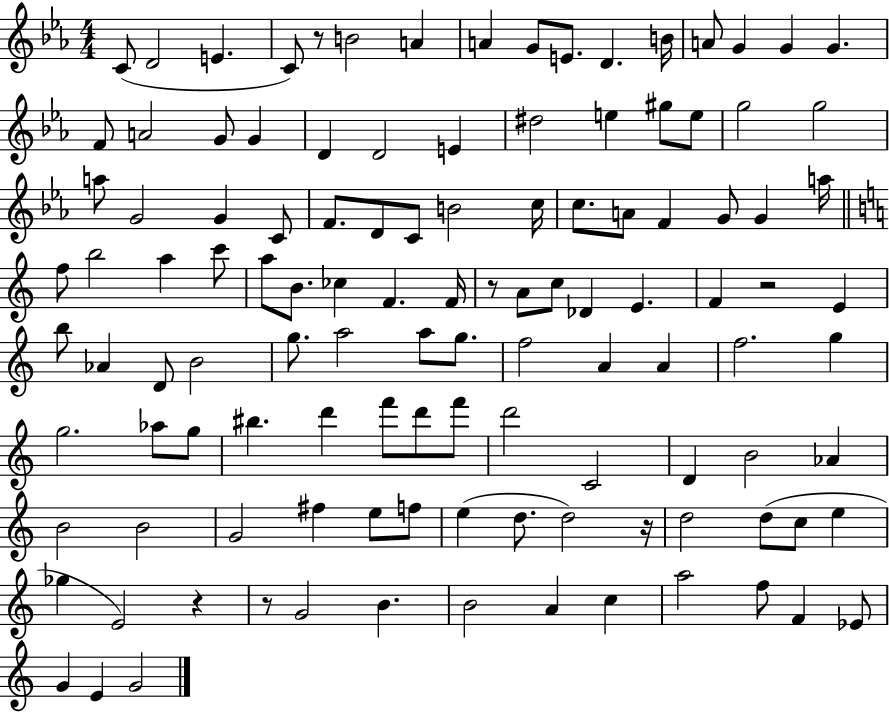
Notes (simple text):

C4/e D4/h E4/q. C4/e R/e B4/h A4/q A4/q G4/e E4/e. D4/q. B4/s A4/e G4/q G4/q G4/q. F4/e A4/h G4/e G4/q D4/q D4/h E4/q D#5/h E5/q G#5/e E5/e G5/h G5/h A5/e G4/h G4/q C4/e F4/e. D4/e C4/e B4/h C5/s C5/e. A4/e F4/q G4/e G4/q A5/s F5/e B5/h A5/q C6/e A5/e B4/e. Cb5/q F4/q. F4/s R/e A4/e C5/e Db4/q E4/q. F4/q R/h E4/q B5/e Ab4/q D4/e B4/h G5/e. A5/h A5/e G5/e. F5/h A4/q A4/q F5/h. G5/q G5/h. Ab5/e G5/e B#5/q. D6/q F6/e D6/e F6/e D6/h C4/h D4/q B4/h Ab4/q B4/h B4/h G4/h F#5/q E5/e F5/e E5/q D5/e. D5/h R/s D5/h D5/e C5/e E5/q Gb5/q E4/h R/q R/e G4/h B4/q. B4/h A4/q C5/q A5/h F5/e F4/q Eb4/e G4/q E4/q G4/h